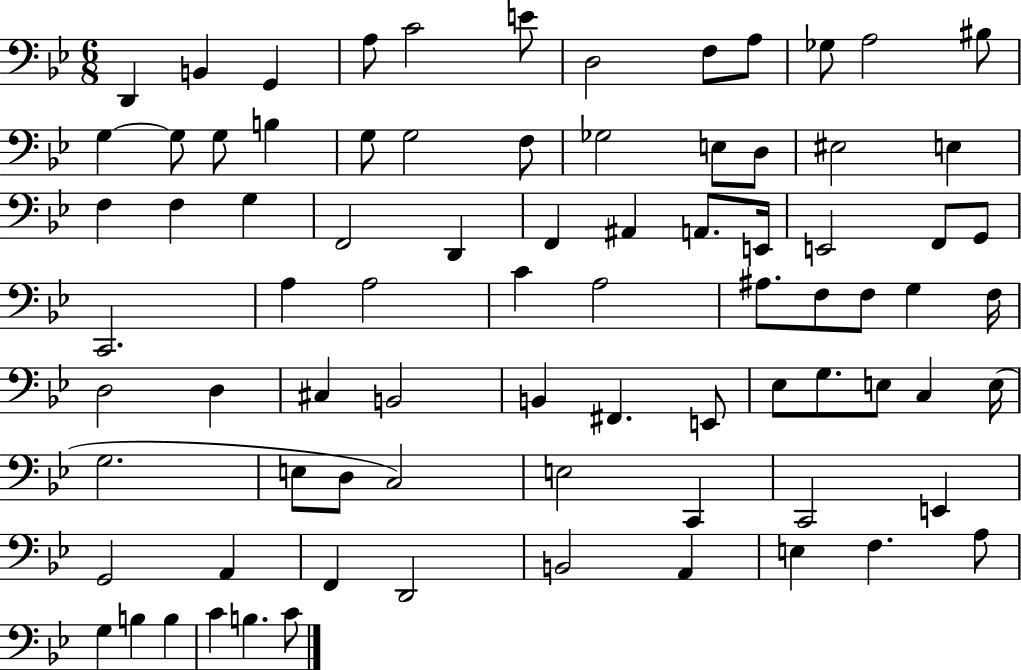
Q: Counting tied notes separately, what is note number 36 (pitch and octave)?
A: G2